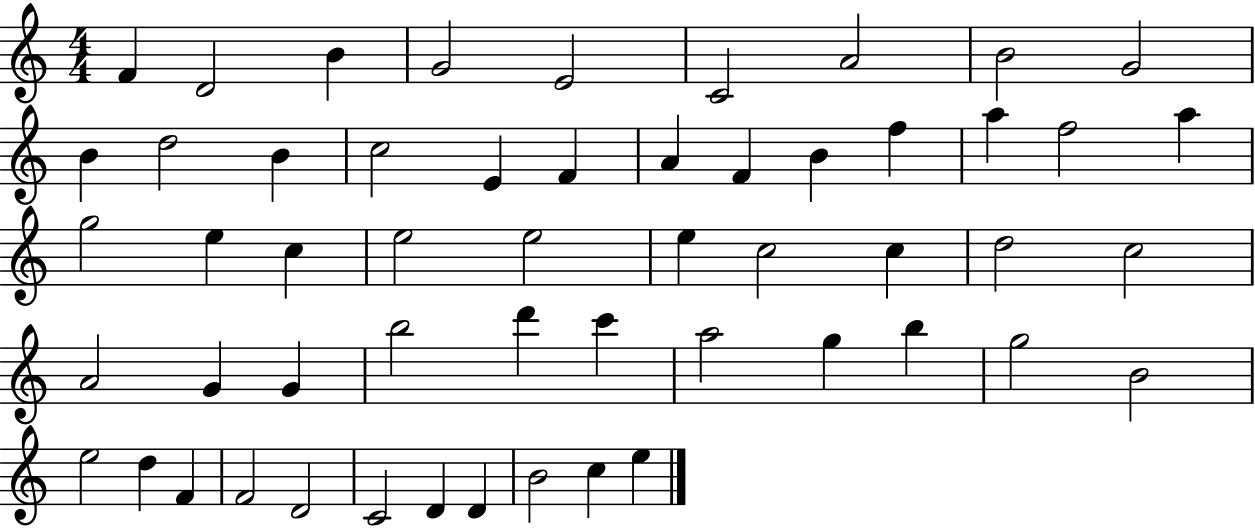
F4/q D4/h B4/q G4/h E4/h C4/h A4/h B4/h G4/h B4/q D5/h B4/q C5/h E4/q F4/q A4/q F4/q B4/q F5/q A5/q F5/h A5/q G5/h E5/q C5/q E5/h E5/h E5/q C5/h C5/q D5/h C5/h A4/h G4/q G4/q B5/h D6/q C6/q A5/h G5/q B5/q G5/h B4/h E5/h D5/q F4/q F4/h D4/h C4/h D4/q D4/q B4/h C5/q E5/q